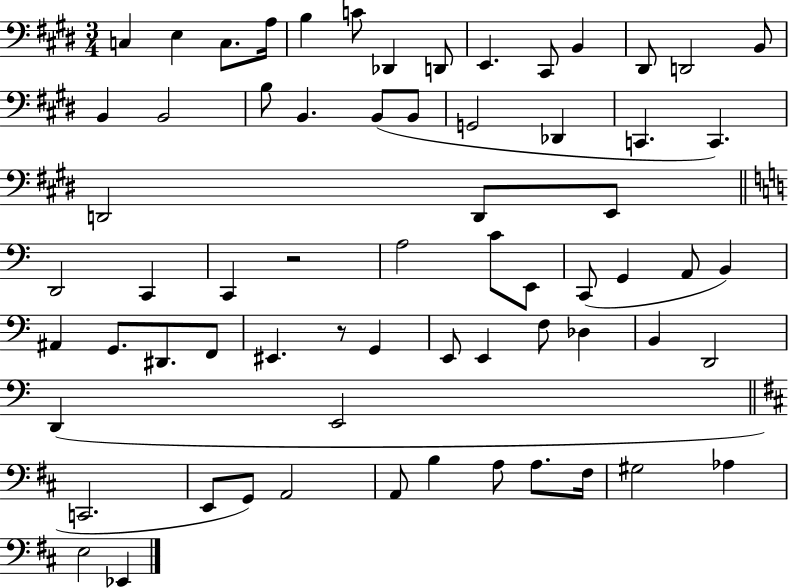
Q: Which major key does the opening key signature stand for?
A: E major